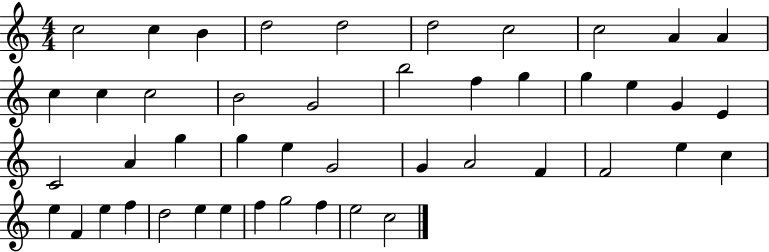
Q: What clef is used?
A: treble